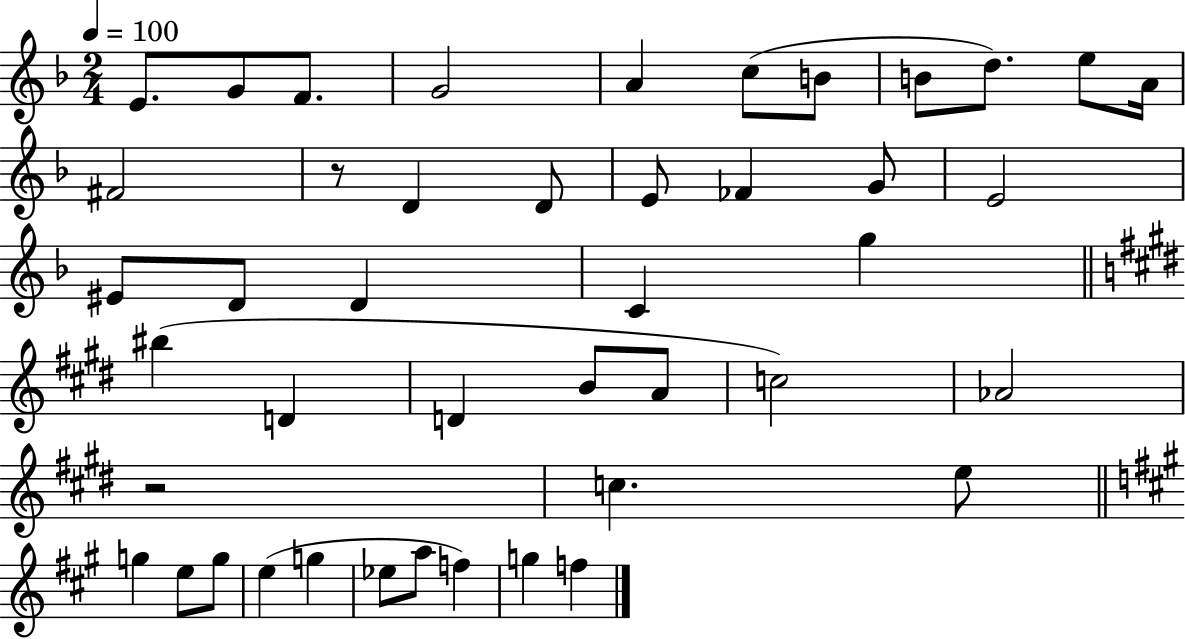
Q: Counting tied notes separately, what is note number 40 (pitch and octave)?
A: F5